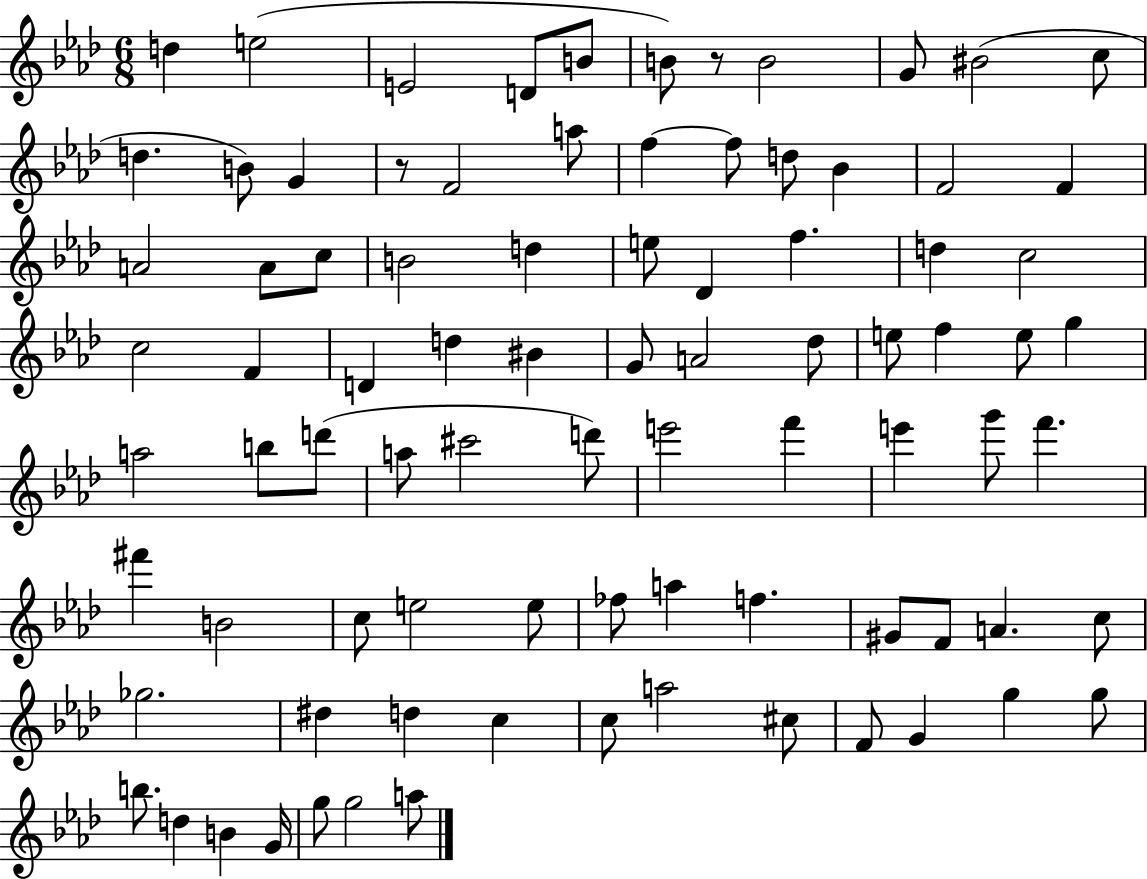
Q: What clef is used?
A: treble